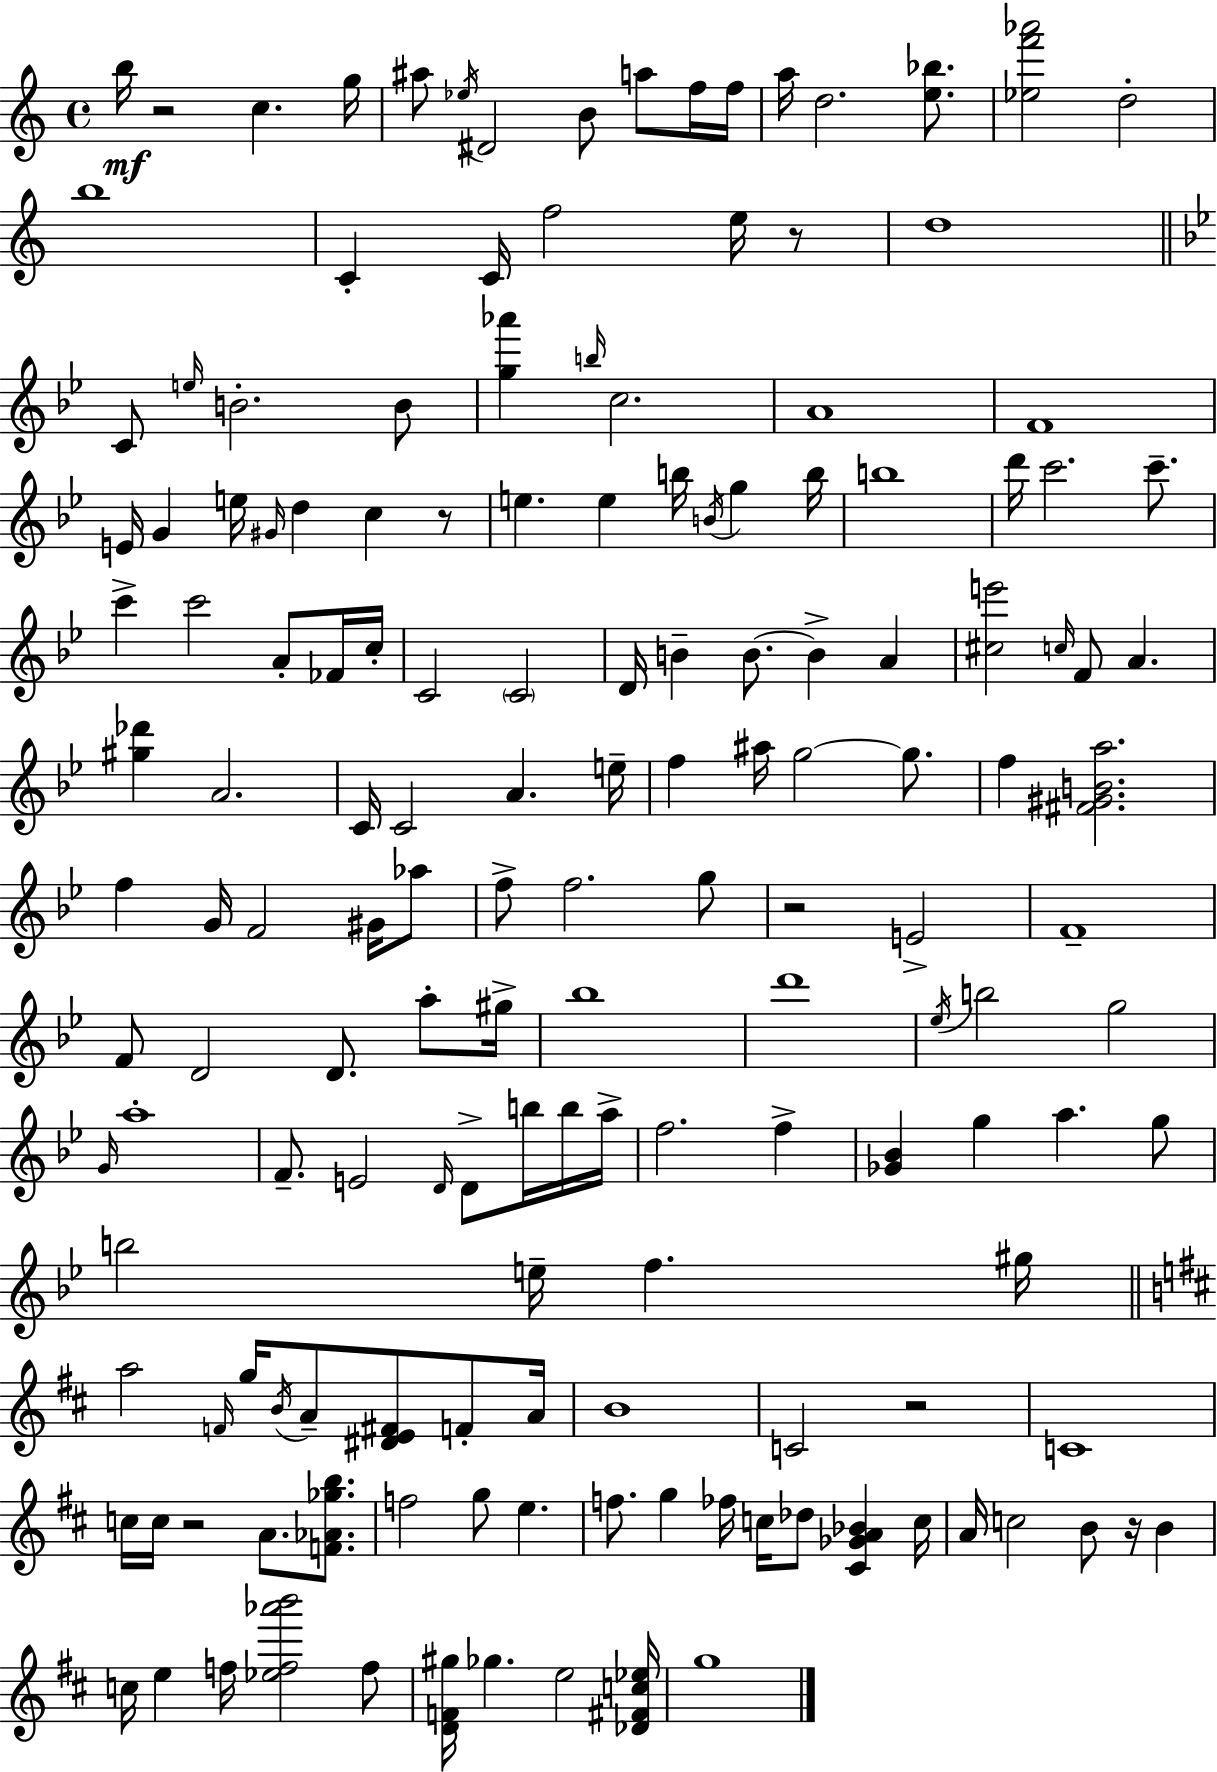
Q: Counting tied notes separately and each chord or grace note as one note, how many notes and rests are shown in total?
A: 159